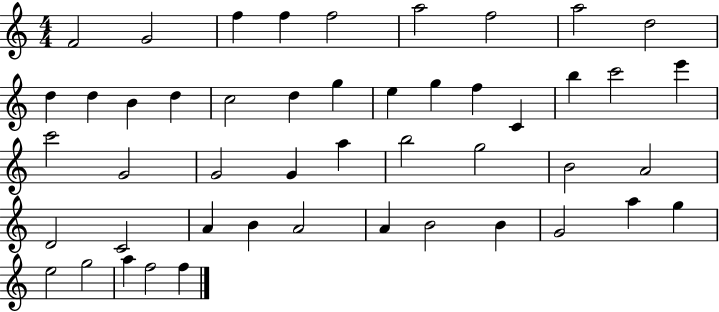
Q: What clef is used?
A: treble